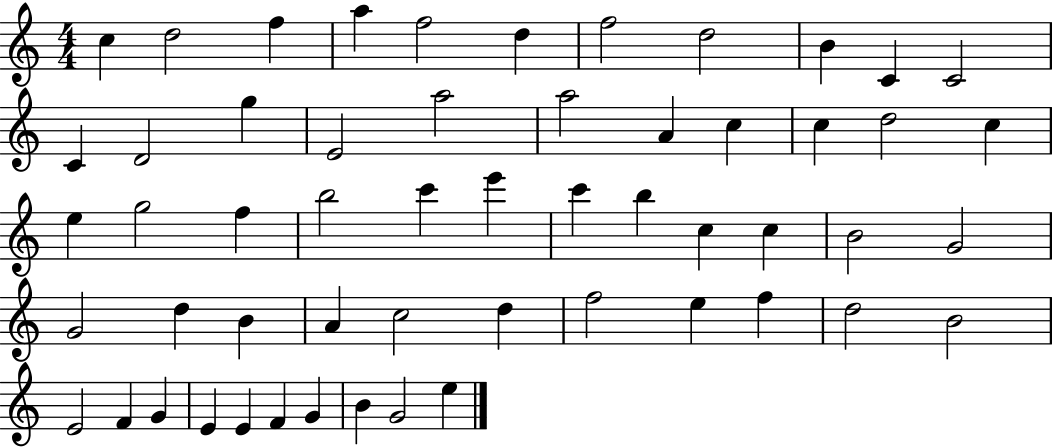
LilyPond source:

{
  \clef treble
  \numericTimeSignature
  \time 4/4
  \key c \major
  c''4 d''2 f''4 | a''4 f''2 d''4 | f''2 d''2 | b'4 c'4 c'2 | \break c'4 d'2 g''4 | e'2 a''2 | a''2 a'4 c''4 | c''4 d''2 c''4 | \break e''4 g''2 f''4 | b''2 c'''4 e'''4 | c'''4 b''4 c''4 c''4 | b'2 g'2 | \break g'2 d''4 b'4 | a'4 c''2 d''4 | f''2 e''4 f''4 | d''2 b'2 | \break e'2 f'4 g'4 | e'4 e'4 f'4 g'4 | b'4 g'2 e''4 | \bar "|."
}